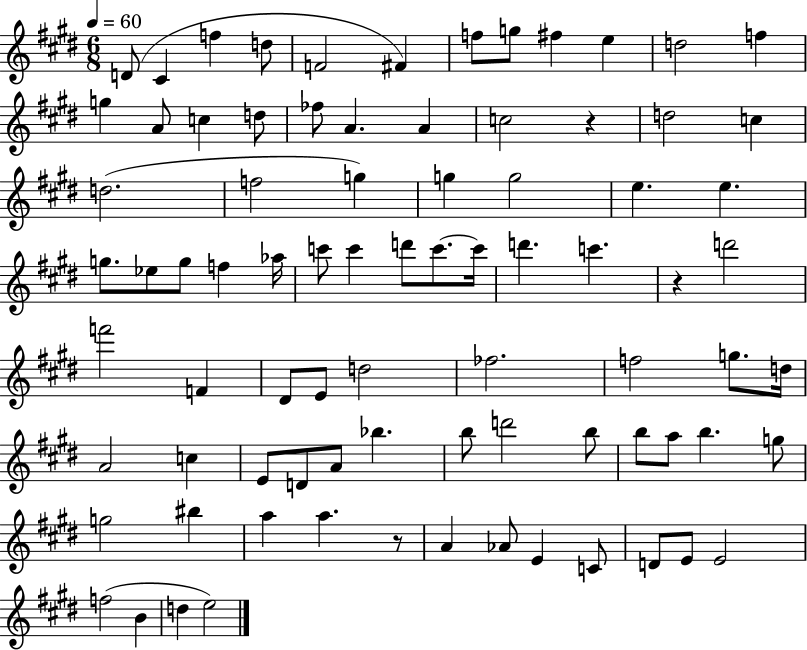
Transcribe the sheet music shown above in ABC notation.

X:1
T:
M:6/8
L:1/8
Q:1/4=60
K:E
(=D C2 =f2 =d | =F4 ^F2) | =f =g ^f2 e2 | =d4 =f2 |
=g2 A =c2 =d | _f A3 A2 | =c4 z2 | =d4 =c2 |
(=d6 | =f4 =g2) | =g2 =g4 | e3 e3 |
=g3/2 _e =g =f2 _a/2 | =c' =c'2 =d' =c'3/2- =c'/2 | =d'3 =c'3 | z2 =d'4 |
=f'4 =F2 | D E =d4 | _f6 | =f4 =g3/2 =d/2 |
A4 =c2 | E =D A _b3 | b =d'4 b | b a b3 =g |
=g4 ^b2 | a2 a3 z | A2 _A E2 =C | =D E E4 |
(=f4 B2 | =d2 e4) |]